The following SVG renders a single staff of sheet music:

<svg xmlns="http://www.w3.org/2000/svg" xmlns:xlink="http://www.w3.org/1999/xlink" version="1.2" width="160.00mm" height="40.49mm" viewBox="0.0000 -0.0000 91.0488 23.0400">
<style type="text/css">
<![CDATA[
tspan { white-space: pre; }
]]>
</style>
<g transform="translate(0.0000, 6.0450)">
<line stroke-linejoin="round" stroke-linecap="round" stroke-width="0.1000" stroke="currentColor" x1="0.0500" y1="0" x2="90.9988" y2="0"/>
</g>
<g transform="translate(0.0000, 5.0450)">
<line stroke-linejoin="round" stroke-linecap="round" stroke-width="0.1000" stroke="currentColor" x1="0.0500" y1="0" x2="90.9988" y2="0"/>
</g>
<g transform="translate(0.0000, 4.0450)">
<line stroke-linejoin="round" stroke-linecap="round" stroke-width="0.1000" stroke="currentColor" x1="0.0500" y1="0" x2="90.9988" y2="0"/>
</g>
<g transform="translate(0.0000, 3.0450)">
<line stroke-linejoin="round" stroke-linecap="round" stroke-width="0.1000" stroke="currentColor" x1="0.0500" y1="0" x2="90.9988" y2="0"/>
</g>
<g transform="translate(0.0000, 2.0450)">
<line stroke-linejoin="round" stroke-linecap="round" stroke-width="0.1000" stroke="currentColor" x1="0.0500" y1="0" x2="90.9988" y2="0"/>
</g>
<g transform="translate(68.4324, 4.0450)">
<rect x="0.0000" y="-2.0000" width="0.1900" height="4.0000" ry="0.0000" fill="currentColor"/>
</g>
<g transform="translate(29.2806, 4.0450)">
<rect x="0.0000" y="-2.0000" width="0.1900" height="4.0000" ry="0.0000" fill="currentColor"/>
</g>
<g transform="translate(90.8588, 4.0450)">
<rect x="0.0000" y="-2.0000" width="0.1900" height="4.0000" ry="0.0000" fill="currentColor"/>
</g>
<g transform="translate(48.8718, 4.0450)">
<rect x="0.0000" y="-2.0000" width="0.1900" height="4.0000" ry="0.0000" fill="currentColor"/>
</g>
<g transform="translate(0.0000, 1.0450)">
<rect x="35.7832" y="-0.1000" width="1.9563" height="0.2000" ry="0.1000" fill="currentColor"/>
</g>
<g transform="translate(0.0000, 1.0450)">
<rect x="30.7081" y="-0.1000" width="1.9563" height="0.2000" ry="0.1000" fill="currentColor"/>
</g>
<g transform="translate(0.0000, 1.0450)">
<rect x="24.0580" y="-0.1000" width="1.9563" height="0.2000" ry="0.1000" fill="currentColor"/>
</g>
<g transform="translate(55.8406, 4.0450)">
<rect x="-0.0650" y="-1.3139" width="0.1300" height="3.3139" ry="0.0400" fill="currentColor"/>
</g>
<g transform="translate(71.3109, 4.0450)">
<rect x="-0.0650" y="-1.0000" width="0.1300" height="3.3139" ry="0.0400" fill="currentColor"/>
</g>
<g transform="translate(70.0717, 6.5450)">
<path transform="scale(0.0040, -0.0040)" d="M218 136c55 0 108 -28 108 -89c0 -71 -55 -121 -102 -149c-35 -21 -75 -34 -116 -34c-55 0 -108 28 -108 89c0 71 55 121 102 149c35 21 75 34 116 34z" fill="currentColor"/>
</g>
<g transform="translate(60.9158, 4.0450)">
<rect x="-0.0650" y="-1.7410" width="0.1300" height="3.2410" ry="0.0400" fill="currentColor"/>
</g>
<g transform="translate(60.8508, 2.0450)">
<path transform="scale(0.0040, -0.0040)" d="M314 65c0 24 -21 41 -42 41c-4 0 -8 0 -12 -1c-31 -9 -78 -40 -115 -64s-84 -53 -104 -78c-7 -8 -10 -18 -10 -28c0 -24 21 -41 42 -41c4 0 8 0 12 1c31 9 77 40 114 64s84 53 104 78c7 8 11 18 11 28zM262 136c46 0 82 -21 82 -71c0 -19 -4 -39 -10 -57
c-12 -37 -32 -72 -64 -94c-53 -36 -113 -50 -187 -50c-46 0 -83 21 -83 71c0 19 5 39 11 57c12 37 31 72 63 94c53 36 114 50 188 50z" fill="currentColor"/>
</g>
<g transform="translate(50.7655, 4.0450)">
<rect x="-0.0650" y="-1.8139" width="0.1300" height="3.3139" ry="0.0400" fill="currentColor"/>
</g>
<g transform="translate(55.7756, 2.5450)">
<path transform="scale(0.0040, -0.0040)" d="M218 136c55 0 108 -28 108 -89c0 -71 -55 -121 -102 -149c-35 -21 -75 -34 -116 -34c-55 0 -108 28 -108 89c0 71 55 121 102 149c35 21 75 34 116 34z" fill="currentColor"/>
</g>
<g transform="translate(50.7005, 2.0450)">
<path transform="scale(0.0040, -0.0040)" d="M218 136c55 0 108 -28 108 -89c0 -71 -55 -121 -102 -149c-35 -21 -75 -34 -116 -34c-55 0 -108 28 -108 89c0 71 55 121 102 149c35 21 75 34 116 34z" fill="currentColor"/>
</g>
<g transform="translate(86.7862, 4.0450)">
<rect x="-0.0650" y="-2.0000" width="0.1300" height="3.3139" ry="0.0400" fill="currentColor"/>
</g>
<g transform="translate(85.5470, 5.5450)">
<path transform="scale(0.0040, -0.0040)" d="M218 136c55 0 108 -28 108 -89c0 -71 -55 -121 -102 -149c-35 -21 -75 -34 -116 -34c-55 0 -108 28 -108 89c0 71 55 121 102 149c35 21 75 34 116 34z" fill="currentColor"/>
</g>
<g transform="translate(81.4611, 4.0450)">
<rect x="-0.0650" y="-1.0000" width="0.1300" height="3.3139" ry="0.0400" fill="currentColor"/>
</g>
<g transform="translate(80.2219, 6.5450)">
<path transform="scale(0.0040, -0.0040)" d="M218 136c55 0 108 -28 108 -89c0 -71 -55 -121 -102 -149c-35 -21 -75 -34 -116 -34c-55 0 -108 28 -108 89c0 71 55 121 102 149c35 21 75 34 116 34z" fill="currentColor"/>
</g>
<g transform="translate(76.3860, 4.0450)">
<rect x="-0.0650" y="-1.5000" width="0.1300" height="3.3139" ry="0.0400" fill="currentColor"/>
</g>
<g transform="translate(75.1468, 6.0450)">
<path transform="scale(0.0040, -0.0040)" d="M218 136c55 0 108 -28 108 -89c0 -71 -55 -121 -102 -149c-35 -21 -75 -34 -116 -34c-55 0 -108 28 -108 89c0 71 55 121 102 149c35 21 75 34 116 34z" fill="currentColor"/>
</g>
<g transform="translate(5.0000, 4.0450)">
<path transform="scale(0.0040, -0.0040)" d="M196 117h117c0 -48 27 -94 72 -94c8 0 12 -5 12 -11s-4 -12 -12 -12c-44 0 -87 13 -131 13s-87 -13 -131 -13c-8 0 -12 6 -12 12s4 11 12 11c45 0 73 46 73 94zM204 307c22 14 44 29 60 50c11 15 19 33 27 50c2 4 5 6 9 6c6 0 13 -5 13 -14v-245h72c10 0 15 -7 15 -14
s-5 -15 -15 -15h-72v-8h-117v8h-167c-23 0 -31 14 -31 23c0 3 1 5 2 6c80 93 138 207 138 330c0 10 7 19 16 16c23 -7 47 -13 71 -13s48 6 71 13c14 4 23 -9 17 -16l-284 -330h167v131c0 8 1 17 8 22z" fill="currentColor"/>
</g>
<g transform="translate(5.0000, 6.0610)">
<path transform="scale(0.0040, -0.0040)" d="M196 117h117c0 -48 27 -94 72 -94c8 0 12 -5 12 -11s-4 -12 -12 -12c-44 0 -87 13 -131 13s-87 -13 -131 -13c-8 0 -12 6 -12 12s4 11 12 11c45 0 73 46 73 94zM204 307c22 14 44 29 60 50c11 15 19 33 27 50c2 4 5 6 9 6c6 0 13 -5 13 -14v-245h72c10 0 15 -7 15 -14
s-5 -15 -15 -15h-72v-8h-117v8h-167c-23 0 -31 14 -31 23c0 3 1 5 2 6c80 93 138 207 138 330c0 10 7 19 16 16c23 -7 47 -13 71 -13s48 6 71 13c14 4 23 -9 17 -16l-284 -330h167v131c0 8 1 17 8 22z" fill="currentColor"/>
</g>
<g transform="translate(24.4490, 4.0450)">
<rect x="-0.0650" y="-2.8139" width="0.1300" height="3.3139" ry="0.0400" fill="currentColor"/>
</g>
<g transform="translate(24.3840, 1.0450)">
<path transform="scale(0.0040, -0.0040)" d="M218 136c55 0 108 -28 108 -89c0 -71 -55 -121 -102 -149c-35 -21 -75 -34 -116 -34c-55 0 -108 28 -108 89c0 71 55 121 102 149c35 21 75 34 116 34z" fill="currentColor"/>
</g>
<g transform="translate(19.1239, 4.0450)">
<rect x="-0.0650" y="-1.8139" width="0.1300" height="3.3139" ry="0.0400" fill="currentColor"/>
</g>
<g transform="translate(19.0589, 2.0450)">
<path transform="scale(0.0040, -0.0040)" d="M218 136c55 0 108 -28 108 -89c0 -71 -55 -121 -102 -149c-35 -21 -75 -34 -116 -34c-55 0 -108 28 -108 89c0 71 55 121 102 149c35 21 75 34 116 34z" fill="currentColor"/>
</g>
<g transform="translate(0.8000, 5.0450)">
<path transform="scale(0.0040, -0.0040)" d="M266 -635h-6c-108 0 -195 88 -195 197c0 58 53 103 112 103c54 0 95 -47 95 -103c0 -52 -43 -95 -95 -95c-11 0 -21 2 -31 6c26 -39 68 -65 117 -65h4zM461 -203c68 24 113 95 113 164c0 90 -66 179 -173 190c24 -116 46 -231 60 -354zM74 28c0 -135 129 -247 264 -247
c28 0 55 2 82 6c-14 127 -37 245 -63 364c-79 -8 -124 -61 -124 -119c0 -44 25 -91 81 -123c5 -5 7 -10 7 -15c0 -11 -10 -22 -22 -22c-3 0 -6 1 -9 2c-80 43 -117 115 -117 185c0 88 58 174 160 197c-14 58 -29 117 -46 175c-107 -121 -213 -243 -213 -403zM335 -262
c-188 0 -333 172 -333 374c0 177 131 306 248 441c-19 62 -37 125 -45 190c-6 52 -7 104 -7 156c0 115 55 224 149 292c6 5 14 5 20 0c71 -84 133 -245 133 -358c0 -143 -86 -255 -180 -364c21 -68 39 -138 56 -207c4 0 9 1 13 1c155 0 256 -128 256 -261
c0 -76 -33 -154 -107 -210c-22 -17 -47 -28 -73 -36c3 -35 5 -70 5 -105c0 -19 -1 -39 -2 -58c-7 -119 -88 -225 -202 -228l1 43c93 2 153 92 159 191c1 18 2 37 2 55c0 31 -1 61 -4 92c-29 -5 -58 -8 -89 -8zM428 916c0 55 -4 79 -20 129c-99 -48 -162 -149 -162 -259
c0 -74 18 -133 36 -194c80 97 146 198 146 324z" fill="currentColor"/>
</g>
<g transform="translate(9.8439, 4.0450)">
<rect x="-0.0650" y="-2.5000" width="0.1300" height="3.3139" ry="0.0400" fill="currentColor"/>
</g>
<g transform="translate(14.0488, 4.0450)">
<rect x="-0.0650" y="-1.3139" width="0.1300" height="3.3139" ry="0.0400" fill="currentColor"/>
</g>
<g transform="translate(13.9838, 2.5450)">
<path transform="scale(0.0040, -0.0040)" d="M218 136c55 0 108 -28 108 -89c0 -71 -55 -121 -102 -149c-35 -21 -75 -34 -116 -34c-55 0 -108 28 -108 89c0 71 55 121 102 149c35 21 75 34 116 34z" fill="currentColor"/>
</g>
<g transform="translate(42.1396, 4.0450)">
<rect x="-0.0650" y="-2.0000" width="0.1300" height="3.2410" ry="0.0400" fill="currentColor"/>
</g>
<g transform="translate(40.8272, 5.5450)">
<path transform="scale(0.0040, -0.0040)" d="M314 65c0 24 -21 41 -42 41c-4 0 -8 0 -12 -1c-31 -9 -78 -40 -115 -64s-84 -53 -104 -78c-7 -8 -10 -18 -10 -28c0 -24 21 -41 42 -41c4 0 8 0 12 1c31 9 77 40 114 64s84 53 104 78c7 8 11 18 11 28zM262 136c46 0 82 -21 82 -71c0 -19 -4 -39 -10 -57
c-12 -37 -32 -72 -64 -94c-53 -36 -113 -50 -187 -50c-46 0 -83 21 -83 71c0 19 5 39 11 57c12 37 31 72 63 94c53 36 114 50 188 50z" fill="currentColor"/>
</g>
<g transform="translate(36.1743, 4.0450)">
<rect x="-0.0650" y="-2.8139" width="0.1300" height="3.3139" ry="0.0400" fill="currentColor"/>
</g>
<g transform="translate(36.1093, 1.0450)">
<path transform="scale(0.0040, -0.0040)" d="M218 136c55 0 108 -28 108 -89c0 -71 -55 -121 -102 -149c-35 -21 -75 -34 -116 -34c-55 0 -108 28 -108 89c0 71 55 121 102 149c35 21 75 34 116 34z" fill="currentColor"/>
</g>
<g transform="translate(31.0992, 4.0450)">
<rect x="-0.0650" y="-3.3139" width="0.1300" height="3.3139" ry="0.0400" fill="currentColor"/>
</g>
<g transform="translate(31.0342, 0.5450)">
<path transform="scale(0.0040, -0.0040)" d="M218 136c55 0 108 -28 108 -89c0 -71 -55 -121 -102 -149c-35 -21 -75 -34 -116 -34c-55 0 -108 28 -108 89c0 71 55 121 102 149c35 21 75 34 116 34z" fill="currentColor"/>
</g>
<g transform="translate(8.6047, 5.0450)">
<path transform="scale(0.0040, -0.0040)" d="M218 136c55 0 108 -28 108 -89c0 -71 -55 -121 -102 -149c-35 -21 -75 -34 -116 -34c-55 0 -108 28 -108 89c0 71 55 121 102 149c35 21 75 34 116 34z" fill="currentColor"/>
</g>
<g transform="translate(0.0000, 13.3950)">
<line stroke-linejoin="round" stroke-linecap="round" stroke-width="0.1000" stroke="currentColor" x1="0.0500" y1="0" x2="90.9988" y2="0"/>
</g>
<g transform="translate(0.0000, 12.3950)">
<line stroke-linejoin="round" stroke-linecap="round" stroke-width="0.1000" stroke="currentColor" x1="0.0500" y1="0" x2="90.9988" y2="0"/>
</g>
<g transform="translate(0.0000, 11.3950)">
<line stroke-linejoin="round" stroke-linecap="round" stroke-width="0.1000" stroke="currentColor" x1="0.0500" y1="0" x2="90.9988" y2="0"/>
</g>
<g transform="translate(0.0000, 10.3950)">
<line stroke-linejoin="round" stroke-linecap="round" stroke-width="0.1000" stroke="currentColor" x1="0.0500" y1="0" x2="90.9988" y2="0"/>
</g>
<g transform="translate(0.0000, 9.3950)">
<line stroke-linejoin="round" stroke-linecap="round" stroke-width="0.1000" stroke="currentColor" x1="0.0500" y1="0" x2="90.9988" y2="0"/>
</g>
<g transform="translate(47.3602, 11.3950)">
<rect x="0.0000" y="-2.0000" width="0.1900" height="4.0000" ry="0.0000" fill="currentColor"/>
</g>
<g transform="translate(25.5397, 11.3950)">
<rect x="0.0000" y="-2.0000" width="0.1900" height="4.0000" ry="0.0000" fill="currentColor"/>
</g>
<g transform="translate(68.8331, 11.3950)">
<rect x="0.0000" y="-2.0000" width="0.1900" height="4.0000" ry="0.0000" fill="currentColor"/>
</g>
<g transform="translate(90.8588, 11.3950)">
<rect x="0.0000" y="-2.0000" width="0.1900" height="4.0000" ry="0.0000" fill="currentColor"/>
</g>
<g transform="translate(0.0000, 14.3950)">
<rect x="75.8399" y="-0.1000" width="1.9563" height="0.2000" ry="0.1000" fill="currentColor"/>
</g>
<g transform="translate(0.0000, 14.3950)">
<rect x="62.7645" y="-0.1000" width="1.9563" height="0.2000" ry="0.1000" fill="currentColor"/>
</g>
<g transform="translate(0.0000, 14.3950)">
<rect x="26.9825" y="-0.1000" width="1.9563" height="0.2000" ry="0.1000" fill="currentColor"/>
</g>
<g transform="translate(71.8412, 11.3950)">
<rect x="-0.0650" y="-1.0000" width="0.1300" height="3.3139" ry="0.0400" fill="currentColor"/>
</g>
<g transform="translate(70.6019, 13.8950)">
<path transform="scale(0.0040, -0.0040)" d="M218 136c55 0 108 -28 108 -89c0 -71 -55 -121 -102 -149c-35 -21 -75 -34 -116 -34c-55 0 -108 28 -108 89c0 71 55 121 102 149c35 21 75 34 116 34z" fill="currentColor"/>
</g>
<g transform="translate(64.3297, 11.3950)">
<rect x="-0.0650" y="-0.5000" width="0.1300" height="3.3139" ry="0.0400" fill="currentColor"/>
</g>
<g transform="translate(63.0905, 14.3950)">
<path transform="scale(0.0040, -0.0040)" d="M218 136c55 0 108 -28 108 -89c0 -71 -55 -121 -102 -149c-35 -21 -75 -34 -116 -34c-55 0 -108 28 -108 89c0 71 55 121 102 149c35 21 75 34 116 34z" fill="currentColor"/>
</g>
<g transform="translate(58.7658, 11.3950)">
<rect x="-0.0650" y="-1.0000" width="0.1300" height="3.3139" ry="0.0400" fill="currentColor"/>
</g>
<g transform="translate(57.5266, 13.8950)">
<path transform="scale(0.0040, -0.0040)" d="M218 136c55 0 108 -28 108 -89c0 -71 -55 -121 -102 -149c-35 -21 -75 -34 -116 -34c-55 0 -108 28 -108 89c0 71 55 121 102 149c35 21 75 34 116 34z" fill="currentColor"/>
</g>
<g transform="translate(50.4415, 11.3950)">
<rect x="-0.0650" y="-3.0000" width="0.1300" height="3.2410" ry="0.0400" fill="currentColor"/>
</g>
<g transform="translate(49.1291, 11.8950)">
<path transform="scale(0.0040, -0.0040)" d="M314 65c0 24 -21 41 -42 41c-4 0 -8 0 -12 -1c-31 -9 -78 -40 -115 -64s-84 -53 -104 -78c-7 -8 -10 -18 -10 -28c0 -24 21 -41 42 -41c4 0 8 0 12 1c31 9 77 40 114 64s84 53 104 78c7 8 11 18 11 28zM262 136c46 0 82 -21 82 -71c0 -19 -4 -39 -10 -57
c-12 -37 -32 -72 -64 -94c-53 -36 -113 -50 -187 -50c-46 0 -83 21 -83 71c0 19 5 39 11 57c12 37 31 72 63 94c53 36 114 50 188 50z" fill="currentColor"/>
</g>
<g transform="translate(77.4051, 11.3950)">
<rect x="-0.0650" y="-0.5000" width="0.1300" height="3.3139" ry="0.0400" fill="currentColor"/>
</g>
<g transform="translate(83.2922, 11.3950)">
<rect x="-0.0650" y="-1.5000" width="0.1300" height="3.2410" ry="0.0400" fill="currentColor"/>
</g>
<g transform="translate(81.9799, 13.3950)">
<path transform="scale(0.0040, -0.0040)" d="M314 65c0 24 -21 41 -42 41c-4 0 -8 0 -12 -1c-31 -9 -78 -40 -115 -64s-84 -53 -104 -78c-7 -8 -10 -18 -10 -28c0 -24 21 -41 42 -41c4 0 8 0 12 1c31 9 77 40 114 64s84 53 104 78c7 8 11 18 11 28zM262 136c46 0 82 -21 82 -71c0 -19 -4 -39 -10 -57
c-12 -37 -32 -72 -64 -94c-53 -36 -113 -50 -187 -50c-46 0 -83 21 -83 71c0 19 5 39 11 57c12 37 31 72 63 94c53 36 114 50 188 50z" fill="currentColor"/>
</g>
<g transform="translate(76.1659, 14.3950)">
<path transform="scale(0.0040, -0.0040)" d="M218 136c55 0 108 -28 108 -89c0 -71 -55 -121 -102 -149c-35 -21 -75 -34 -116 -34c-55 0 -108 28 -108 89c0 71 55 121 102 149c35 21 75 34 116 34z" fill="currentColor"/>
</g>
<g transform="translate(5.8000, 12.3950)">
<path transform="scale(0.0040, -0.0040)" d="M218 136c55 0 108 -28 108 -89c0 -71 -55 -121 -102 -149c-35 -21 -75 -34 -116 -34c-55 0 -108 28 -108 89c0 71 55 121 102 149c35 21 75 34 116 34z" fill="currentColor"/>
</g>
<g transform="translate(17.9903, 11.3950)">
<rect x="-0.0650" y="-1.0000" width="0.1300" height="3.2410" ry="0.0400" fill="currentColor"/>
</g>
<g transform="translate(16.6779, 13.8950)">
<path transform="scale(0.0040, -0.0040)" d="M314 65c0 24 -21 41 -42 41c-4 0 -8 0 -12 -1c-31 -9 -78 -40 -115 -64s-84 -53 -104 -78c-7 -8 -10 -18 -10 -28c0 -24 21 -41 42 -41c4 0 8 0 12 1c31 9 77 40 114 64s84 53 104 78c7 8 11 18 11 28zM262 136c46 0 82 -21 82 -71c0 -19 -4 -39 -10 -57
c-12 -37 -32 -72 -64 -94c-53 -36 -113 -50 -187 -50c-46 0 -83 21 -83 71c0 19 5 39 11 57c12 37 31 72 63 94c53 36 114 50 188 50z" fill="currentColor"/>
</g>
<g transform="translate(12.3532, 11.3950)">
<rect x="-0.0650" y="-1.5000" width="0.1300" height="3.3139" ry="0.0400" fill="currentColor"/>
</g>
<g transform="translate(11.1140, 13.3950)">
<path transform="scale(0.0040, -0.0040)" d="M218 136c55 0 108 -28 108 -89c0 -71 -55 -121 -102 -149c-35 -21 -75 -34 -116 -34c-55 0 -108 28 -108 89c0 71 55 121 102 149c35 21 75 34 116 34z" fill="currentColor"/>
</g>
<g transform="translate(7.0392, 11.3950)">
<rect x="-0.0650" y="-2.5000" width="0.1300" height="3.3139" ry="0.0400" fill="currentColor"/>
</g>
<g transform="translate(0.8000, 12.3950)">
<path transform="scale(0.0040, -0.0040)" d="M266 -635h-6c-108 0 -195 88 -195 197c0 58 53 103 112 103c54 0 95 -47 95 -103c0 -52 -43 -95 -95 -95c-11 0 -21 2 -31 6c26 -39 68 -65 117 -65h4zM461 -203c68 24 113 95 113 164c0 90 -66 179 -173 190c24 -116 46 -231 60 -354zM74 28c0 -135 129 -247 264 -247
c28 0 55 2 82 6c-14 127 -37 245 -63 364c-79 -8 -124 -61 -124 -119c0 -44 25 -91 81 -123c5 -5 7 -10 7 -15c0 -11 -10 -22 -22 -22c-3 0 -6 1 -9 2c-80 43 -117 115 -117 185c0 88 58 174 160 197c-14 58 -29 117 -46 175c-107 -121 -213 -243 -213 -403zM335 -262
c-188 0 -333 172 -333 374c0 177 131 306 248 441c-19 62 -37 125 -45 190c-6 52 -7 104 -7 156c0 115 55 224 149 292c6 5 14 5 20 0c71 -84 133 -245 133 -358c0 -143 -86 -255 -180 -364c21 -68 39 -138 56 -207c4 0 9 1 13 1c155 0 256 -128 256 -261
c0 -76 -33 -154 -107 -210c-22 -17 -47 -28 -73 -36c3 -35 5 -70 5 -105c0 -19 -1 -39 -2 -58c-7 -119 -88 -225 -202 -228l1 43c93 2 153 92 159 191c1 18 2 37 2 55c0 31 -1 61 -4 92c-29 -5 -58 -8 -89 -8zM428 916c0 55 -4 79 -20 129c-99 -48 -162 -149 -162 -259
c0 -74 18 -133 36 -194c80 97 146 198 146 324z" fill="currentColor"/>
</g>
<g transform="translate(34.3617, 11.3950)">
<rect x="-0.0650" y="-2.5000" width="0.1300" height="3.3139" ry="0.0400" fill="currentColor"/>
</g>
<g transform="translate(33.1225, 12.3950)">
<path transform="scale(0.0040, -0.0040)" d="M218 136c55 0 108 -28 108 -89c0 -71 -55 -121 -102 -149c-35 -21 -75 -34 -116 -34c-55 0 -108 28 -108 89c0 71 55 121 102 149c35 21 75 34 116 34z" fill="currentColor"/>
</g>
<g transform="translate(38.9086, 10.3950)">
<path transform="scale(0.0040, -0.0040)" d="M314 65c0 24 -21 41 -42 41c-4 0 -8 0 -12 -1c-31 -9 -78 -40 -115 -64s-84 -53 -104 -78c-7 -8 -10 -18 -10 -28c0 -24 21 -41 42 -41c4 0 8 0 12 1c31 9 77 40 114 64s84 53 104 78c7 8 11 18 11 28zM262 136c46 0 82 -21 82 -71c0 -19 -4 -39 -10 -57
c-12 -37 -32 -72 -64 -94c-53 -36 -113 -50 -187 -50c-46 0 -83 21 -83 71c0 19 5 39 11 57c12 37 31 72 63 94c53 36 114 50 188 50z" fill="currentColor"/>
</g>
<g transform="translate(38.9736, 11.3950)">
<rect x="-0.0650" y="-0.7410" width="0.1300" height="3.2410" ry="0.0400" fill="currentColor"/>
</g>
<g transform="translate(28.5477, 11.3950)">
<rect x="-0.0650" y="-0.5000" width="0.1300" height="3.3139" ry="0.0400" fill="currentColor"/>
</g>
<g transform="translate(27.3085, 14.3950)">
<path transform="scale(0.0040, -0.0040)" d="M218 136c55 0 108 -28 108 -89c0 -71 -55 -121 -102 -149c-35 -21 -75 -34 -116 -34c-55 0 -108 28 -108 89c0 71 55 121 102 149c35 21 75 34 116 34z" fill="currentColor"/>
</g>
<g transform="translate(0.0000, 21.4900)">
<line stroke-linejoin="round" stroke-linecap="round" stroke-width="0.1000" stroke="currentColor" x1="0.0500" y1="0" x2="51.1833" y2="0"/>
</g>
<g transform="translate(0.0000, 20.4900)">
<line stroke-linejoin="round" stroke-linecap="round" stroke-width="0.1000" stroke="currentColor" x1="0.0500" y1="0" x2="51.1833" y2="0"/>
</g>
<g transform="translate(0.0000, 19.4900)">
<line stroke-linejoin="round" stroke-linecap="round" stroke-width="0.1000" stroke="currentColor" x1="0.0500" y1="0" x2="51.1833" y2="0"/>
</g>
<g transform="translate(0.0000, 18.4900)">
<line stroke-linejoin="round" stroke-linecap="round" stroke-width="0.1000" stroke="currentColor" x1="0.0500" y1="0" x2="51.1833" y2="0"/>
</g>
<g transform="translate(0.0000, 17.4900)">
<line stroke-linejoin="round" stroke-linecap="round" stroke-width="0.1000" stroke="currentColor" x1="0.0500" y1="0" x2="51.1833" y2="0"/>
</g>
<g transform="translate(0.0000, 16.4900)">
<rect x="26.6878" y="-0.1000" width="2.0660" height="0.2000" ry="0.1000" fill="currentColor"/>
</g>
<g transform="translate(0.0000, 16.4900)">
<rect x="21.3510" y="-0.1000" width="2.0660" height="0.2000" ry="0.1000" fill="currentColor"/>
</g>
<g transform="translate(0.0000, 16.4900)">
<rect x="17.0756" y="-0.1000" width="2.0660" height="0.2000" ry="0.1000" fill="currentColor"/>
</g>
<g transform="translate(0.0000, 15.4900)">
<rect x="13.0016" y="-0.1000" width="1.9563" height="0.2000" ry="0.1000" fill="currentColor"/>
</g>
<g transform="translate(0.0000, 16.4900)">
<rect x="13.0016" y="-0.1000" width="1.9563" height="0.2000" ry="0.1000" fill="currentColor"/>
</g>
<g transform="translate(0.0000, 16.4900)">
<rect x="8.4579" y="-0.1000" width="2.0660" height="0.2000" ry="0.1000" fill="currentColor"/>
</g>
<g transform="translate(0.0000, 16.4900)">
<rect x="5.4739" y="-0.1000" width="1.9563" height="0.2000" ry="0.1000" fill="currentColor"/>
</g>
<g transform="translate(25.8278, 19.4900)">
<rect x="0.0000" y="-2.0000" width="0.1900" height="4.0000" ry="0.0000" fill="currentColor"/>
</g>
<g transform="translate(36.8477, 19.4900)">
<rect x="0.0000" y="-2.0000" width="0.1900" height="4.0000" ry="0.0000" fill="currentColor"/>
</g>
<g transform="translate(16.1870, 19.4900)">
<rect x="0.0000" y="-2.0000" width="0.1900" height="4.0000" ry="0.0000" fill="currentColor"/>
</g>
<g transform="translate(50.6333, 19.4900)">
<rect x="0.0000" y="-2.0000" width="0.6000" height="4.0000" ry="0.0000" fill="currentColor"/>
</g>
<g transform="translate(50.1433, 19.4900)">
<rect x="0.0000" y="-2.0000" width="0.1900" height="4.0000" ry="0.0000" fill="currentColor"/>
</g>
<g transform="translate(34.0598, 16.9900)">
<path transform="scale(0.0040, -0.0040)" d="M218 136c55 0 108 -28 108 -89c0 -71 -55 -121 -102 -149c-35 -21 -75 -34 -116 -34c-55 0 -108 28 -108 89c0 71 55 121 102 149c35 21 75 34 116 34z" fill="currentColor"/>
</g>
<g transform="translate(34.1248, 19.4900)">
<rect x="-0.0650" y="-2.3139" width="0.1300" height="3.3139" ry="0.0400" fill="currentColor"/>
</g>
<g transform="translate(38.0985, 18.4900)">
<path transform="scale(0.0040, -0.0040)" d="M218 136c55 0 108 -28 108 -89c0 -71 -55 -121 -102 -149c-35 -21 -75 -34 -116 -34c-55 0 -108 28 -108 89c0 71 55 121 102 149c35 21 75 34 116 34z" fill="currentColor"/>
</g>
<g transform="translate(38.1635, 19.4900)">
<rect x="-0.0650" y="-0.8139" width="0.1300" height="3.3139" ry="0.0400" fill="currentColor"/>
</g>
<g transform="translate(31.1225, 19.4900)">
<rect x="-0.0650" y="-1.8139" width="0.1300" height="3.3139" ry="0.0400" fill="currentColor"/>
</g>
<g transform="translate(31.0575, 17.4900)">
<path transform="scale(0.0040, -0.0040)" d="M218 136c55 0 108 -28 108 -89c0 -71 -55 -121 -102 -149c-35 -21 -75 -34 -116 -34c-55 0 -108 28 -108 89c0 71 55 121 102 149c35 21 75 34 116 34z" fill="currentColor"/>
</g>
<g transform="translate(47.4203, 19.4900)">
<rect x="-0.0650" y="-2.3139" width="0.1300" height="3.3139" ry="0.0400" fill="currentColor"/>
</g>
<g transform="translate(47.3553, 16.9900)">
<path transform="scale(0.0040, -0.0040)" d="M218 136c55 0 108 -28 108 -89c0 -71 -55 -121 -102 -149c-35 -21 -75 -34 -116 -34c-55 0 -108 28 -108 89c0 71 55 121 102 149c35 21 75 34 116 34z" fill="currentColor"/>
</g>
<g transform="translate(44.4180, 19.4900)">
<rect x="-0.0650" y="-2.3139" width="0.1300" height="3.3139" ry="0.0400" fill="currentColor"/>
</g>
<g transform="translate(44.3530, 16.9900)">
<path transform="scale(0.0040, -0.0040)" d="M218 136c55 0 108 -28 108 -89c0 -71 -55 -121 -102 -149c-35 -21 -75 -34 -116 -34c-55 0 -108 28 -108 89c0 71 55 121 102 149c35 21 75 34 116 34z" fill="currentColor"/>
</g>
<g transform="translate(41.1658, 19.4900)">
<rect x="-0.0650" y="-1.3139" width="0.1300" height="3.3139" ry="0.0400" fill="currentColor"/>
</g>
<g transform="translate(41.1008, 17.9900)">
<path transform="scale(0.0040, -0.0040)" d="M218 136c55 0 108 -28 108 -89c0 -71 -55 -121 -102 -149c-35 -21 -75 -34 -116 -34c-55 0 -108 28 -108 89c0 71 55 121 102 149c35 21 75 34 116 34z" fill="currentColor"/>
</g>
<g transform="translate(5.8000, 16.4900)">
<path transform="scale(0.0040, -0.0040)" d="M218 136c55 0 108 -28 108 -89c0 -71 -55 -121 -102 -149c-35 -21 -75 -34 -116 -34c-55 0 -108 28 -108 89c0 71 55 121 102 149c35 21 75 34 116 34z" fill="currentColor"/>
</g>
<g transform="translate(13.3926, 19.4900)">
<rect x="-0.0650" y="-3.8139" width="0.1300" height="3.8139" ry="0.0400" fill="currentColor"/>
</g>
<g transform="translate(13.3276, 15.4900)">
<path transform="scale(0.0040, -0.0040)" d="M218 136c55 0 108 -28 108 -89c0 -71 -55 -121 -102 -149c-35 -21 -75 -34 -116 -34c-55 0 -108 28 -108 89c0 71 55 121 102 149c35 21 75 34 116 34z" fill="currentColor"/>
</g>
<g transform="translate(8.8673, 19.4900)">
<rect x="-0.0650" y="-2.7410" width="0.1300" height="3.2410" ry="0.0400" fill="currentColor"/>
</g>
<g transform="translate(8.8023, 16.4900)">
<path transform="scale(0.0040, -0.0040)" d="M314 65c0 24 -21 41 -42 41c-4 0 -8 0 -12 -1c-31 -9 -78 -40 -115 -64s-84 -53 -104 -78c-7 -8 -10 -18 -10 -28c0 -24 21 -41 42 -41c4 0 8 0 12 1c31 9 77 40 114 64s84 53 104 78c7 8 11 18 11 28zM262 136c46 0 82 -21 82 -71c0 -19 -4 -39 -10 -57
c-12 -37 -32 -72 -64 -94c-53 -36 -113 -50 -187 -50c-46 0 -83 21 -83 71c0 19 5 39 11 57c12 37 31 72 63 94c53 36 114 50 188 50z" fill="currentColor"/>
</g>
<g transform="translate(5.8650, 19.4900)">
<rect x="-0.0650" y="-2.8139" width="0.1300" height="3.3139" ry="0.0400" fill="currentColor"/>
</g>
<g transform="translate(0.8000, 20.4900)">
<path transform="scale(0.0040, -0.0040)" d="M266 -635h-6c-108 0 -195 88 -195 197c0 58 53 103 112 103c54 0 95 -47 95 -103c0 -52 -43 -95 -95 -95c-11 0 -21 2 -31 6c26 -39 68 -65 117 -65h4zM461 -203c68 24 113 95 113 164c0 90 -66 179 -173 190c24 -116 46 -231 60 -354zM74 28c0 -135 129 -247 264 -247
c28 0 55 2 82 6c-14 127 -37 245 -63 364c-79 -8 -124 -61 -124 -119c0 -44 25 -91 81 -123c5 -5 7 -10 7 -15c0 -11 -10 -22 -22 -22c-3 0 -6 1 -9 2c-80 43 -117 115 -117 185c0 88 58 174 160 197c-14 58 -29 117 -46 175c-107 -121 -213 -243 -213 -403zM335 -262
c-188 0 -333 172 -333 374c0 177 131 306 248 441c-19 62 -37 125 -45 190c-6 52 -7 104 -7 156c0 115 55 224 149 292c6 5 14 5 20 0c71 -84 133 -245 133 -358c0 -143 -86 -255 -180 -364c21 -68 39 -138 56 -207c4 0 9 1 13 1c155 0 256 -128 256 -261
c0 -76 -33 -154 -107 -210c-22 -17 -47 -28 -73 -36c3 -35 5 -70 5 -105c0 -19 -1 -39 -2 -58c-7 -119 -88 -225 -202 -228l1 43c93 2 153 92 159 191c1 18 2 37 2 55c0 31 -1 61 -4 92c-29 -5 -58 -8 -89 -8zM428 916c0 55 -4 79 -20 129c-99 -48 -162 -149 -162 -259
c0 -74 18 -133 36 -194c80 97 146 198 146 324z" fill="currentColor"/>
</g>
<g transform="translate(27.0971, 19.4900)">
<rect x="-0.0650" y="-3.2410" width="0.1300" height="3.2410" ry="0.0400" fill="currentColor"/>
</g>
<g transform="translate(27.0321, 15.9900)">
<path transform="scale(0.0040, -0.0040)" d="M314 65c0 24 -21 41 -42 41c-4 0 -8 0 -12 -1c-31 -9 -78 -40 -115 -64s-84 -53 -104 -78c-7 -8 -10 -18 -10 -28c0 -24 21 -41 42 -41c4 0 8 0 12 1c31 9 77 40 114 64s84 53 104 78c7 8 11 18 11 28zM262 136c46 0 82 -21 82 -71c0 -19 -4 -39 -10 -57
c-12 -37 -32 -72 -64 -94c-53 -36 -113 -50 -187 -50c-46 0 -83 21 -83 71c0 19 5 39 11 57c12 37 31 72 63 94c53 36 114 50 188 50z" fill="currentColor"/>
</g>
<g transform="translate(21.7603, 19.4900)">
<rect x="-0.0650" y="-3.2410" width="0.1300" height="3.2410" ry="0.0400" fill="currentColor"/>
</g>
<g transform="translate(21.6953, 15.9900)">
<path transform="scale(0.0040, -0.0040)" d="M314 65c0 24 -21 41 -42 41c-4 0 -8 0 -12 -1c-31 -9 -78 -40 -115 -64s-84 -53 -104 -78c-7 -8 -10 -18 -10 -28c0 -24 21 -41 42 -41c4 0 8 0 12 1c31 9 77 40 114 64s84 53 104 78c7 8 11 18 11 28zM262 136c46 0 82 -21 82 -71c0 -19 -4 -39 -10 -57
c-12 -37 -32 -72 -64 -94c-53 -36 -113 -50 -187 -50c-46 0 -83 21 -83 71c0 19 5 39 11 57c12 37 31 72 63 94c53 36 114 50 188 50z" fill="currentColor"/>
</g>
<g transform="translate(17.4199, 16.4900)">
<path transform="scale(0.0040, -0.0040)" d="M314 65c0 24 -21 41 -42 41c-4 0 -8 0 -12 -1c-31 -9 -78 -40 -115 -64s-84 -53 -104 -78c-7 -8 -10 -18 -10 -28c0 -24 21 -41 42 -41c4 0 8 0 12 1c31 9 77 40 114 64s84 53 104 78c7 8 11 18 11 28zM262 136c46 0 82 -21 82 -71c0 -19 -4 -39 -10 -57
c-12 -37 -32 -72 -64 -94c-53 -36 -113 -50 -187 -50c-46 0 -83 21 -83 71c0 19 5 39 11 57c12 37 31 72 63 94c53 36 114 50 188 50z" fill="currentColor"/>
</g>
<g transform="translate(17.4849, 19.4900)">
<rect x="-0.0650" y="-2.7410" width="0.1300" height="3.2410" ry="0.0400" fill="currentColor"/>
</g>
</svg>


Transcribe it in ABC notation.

X:1
T:
M:4/4
L:1/8
K:C
G2 e2 f2 a2 | b2 a2 F4 | f2 e2 f4 | D2 E2 D2 F2 |
G2 E2 D4 | C2 G2 d4 | A4 D2 C2 | D2 C2 E4 |
a2 a4 c'2 | a4 b4 | b4 f2 g2 | d2 e2 g2 g2 |]